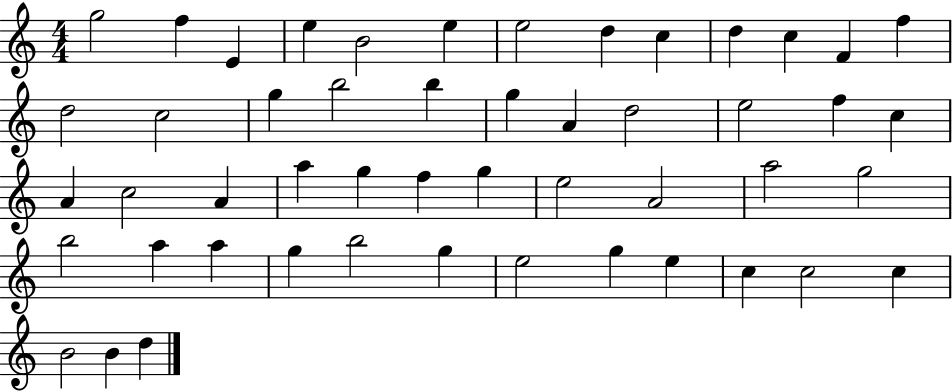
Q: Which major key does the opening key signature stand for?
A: C major